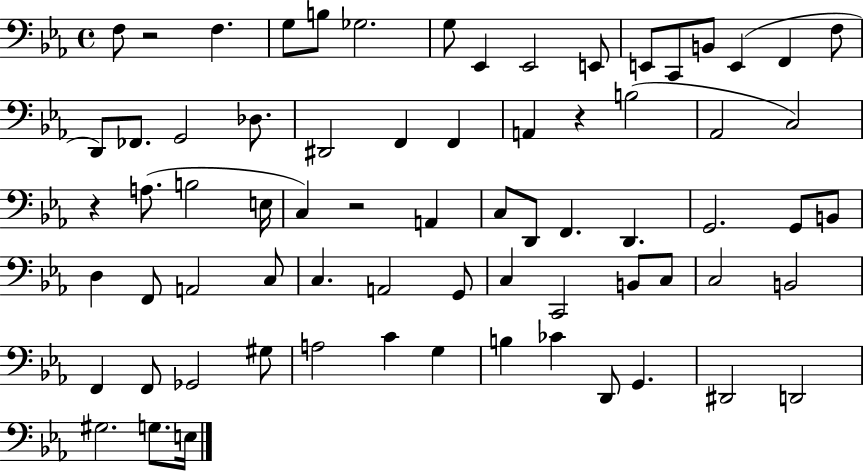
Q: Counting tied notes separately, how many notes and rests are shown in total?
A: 71